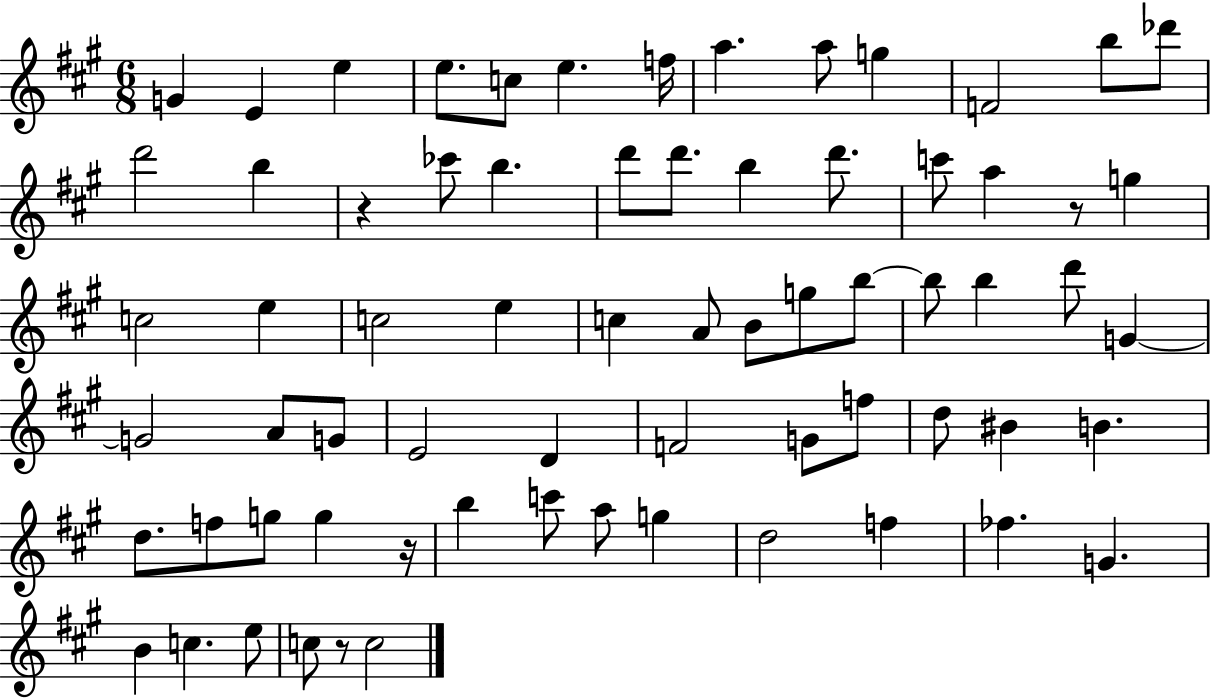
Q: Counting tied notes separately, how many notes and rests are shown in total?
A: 69